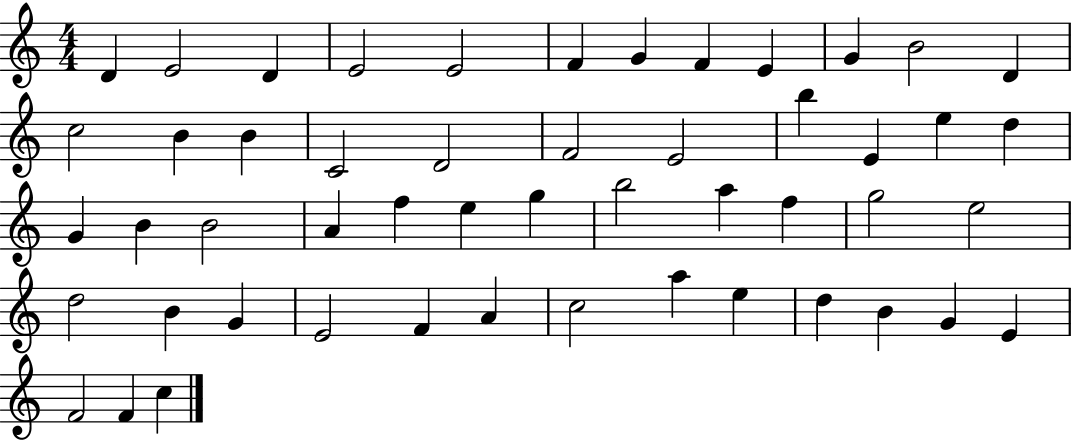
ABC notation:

X:1
T:
M:4/4
L:1/8
K:C
D2 E4 D2 | E4 E4 | F2 G2 F2 E2 | G2 B4 D2 |
c4 B2 B2 | C4 D4 | F4 E4 | b2 E2 e2 d2 |
G2 B2 B4 | A2 f2 e2 g2 | b4 a2 f2 | g4 e4 |
d4 B2 G2 | E4 F2 A2 | c4 a2 e2 | d2 B2 G2 E2 |
F4 F2 c2 |]